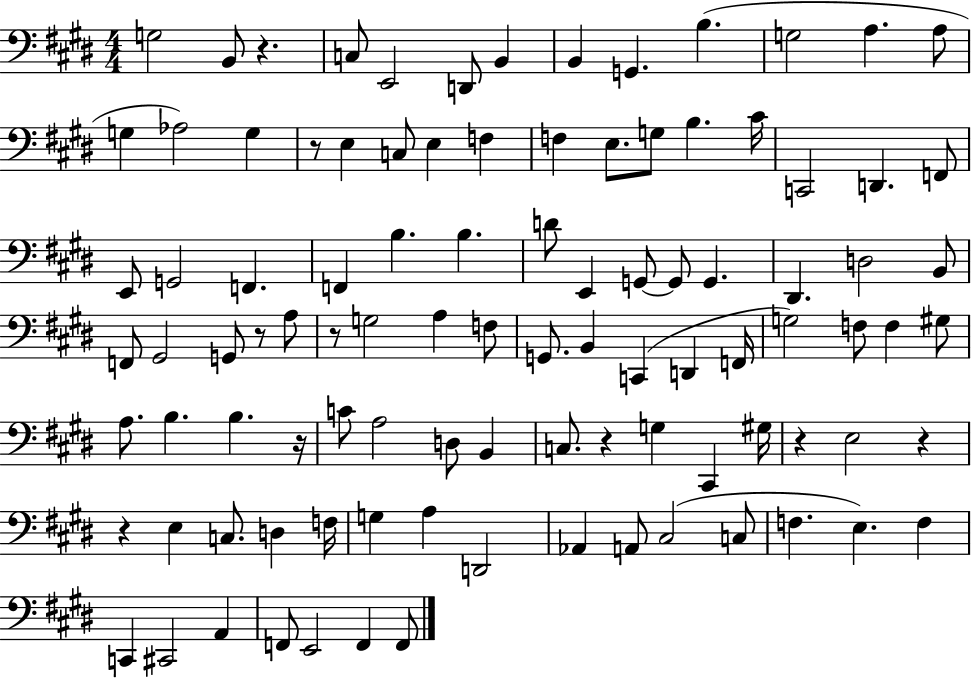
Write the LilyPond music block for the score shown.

{
  \clef bass
  \numericTimeSignature
  \time 4/4
  \key e \major
  g2 b,8 r4. | c8 e,2 d,8 b,4 | b,4 g,4. b4.( | g2 a4. a8 | \break g4 aes2) g4 | r8 e4 c8 e4 f4 | f4 e8. g8 b4. cis'16 | c,2 d,4. f,8 | \break e,8 g,2 f,4. | f,4 b4. b4. | d'8 e,4 g,8~ g,8 g,4. | dis,4. d2 b,8 | \break f,8 gis,2 g,8 r8 a8 | r8 g2 a4 f8 | g,8. b,4 c,4( d,4 f,16 | g2) f8 f4 gis8 | \break a8. b4. b4. r16 | c'8 a2 d8 b,4 | c8. r4 g4 cis,4 gis16 | r4 e2 r4 | \break r4 e4 c8. d4 f16 | g4 a4 d,2 | aes,4 a,8 cis2( c8 | f4. e4.) f4 | \break c,4 cis,2 a,4 | f,8 e,2 f,4 f,8 | \bar "|."
}